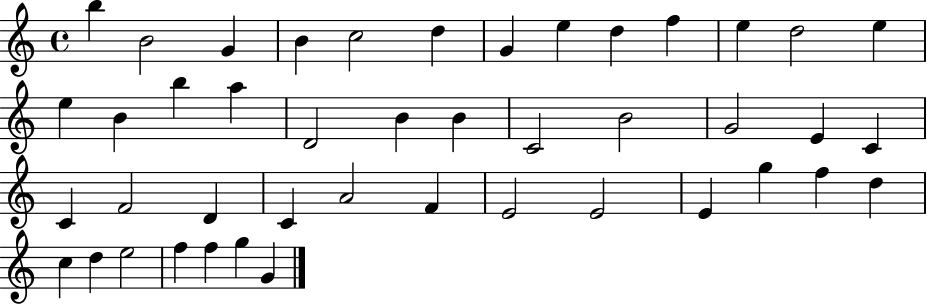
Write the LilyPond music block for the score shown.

{
  \clef treble
  \time 4/4
  \defaultTimeSignature
  \key c \major
  b''4 b'2 g'4 | b'4 c''2 d''4 | g'4 e''4 d''4 f''4 | e''4 d''2 e''4 | \break e''4 b'4 b''4 a''4 | d'2 b'4 b'4 | c'2 b'2 | g'2 e'4 c'4 | \break c'4 f'2 d'4 | c'4 a'2 f'4 | e'2 e'2 | e'4 g''4 f''4 d''4 | \break c''4 d''4 e''2 | f''4 f''4 g''4 g'4 | \bar "|."
}